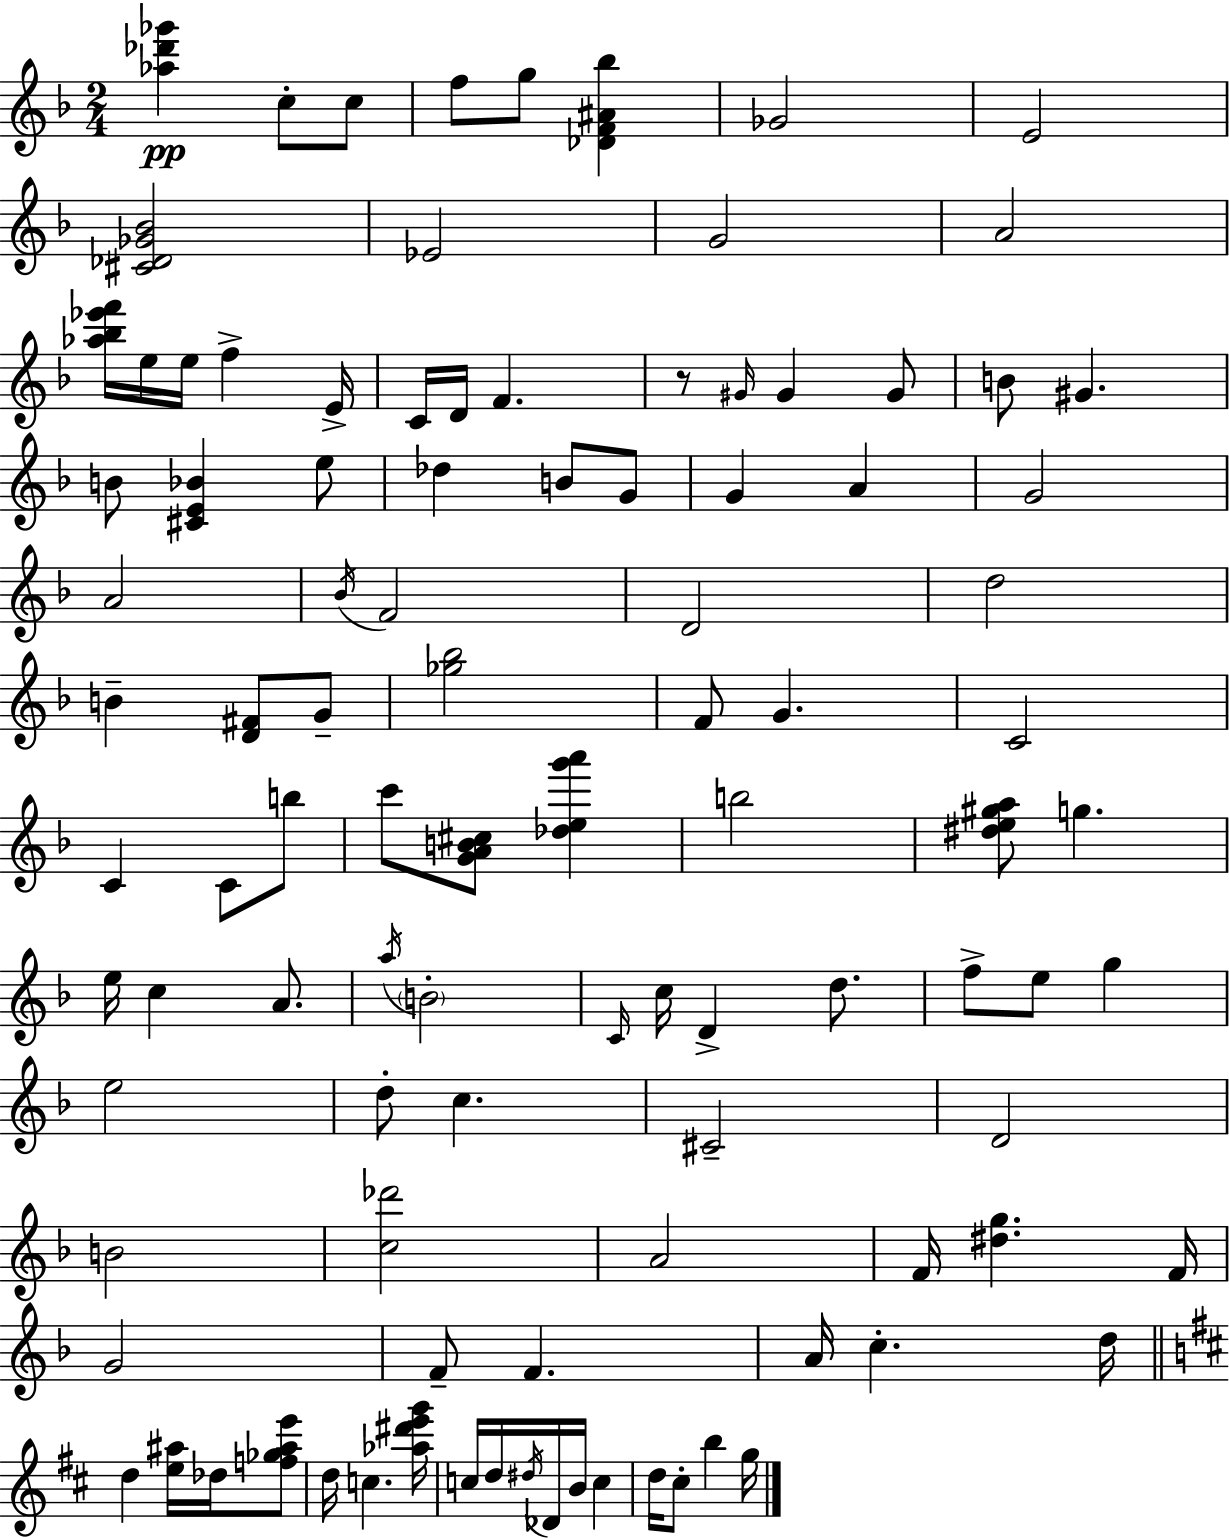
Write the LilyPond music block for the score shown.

{
  \clef treble
  \numericTimeSignature
  \time 2/4
  \key d \minor
  <aes'' des''' ges'''>4\pp c''8-. c''8 | f''8 g''8 <des' f' ais' bes''>4 | ges'2 | e'2 | \break <cis' des' ges' bes'>2 | ees'2 | g'2 | a'2 | \break <aes'' bes'' ees''' f'''>16 e''16 e''16 f''4-> e'16-> | c'16 d'16 f'4. | r8 \grace { gis'16 } gis'4 gis'8 | b'8 gis'4. | \break b'8 <cis' e' bes'>4 e''8 | des''4 b'8 g'8 | g'4 a'4 | g'2 | \break a'2 | \acciaccatura { bes'16 } f'2 | d'2 | d''2 | \break b'4-- <d' fis'>8 g'8-- | <ges'' bes''>2 | f'8 g'4. | c'2 | \break c'4 c'8 b''8 | c'''8 <g' a' b' cis''>8 <des'' e'' g''' a'''>4 | b''2 | <dis'' e'' gis'' a''>8 g''4. | \break e''16 c''4 a'8. | \acciaccatura { a''16 } \parenthesize b'2-. | \grace { c'16 } c''16 d'4-> d''8. | f''8-> e''8 g''4 | \break e''2 | d''8-. c''4. | cis'2-- | d'2 | \break b'2 | <c'' des'''>2 | a'2 | f'16 <dis'' g''>4. f'16 | \break g'2 | f'8-- f'4. | a'16 c''4.-. d''16 | \bar "||" \break \key d \major d''4 <e'' ais''>16 des''16 <f'' ges'' ais'' e'''>8 | d''16 c''4. <aes'' dis''' e''' g'''>16 | c''16 d''16 \acciaccatura { dis''16 } des'16 b'16 c''4 | d''16 cis''8-. b''4 g''16 | \break \bar "|."
}